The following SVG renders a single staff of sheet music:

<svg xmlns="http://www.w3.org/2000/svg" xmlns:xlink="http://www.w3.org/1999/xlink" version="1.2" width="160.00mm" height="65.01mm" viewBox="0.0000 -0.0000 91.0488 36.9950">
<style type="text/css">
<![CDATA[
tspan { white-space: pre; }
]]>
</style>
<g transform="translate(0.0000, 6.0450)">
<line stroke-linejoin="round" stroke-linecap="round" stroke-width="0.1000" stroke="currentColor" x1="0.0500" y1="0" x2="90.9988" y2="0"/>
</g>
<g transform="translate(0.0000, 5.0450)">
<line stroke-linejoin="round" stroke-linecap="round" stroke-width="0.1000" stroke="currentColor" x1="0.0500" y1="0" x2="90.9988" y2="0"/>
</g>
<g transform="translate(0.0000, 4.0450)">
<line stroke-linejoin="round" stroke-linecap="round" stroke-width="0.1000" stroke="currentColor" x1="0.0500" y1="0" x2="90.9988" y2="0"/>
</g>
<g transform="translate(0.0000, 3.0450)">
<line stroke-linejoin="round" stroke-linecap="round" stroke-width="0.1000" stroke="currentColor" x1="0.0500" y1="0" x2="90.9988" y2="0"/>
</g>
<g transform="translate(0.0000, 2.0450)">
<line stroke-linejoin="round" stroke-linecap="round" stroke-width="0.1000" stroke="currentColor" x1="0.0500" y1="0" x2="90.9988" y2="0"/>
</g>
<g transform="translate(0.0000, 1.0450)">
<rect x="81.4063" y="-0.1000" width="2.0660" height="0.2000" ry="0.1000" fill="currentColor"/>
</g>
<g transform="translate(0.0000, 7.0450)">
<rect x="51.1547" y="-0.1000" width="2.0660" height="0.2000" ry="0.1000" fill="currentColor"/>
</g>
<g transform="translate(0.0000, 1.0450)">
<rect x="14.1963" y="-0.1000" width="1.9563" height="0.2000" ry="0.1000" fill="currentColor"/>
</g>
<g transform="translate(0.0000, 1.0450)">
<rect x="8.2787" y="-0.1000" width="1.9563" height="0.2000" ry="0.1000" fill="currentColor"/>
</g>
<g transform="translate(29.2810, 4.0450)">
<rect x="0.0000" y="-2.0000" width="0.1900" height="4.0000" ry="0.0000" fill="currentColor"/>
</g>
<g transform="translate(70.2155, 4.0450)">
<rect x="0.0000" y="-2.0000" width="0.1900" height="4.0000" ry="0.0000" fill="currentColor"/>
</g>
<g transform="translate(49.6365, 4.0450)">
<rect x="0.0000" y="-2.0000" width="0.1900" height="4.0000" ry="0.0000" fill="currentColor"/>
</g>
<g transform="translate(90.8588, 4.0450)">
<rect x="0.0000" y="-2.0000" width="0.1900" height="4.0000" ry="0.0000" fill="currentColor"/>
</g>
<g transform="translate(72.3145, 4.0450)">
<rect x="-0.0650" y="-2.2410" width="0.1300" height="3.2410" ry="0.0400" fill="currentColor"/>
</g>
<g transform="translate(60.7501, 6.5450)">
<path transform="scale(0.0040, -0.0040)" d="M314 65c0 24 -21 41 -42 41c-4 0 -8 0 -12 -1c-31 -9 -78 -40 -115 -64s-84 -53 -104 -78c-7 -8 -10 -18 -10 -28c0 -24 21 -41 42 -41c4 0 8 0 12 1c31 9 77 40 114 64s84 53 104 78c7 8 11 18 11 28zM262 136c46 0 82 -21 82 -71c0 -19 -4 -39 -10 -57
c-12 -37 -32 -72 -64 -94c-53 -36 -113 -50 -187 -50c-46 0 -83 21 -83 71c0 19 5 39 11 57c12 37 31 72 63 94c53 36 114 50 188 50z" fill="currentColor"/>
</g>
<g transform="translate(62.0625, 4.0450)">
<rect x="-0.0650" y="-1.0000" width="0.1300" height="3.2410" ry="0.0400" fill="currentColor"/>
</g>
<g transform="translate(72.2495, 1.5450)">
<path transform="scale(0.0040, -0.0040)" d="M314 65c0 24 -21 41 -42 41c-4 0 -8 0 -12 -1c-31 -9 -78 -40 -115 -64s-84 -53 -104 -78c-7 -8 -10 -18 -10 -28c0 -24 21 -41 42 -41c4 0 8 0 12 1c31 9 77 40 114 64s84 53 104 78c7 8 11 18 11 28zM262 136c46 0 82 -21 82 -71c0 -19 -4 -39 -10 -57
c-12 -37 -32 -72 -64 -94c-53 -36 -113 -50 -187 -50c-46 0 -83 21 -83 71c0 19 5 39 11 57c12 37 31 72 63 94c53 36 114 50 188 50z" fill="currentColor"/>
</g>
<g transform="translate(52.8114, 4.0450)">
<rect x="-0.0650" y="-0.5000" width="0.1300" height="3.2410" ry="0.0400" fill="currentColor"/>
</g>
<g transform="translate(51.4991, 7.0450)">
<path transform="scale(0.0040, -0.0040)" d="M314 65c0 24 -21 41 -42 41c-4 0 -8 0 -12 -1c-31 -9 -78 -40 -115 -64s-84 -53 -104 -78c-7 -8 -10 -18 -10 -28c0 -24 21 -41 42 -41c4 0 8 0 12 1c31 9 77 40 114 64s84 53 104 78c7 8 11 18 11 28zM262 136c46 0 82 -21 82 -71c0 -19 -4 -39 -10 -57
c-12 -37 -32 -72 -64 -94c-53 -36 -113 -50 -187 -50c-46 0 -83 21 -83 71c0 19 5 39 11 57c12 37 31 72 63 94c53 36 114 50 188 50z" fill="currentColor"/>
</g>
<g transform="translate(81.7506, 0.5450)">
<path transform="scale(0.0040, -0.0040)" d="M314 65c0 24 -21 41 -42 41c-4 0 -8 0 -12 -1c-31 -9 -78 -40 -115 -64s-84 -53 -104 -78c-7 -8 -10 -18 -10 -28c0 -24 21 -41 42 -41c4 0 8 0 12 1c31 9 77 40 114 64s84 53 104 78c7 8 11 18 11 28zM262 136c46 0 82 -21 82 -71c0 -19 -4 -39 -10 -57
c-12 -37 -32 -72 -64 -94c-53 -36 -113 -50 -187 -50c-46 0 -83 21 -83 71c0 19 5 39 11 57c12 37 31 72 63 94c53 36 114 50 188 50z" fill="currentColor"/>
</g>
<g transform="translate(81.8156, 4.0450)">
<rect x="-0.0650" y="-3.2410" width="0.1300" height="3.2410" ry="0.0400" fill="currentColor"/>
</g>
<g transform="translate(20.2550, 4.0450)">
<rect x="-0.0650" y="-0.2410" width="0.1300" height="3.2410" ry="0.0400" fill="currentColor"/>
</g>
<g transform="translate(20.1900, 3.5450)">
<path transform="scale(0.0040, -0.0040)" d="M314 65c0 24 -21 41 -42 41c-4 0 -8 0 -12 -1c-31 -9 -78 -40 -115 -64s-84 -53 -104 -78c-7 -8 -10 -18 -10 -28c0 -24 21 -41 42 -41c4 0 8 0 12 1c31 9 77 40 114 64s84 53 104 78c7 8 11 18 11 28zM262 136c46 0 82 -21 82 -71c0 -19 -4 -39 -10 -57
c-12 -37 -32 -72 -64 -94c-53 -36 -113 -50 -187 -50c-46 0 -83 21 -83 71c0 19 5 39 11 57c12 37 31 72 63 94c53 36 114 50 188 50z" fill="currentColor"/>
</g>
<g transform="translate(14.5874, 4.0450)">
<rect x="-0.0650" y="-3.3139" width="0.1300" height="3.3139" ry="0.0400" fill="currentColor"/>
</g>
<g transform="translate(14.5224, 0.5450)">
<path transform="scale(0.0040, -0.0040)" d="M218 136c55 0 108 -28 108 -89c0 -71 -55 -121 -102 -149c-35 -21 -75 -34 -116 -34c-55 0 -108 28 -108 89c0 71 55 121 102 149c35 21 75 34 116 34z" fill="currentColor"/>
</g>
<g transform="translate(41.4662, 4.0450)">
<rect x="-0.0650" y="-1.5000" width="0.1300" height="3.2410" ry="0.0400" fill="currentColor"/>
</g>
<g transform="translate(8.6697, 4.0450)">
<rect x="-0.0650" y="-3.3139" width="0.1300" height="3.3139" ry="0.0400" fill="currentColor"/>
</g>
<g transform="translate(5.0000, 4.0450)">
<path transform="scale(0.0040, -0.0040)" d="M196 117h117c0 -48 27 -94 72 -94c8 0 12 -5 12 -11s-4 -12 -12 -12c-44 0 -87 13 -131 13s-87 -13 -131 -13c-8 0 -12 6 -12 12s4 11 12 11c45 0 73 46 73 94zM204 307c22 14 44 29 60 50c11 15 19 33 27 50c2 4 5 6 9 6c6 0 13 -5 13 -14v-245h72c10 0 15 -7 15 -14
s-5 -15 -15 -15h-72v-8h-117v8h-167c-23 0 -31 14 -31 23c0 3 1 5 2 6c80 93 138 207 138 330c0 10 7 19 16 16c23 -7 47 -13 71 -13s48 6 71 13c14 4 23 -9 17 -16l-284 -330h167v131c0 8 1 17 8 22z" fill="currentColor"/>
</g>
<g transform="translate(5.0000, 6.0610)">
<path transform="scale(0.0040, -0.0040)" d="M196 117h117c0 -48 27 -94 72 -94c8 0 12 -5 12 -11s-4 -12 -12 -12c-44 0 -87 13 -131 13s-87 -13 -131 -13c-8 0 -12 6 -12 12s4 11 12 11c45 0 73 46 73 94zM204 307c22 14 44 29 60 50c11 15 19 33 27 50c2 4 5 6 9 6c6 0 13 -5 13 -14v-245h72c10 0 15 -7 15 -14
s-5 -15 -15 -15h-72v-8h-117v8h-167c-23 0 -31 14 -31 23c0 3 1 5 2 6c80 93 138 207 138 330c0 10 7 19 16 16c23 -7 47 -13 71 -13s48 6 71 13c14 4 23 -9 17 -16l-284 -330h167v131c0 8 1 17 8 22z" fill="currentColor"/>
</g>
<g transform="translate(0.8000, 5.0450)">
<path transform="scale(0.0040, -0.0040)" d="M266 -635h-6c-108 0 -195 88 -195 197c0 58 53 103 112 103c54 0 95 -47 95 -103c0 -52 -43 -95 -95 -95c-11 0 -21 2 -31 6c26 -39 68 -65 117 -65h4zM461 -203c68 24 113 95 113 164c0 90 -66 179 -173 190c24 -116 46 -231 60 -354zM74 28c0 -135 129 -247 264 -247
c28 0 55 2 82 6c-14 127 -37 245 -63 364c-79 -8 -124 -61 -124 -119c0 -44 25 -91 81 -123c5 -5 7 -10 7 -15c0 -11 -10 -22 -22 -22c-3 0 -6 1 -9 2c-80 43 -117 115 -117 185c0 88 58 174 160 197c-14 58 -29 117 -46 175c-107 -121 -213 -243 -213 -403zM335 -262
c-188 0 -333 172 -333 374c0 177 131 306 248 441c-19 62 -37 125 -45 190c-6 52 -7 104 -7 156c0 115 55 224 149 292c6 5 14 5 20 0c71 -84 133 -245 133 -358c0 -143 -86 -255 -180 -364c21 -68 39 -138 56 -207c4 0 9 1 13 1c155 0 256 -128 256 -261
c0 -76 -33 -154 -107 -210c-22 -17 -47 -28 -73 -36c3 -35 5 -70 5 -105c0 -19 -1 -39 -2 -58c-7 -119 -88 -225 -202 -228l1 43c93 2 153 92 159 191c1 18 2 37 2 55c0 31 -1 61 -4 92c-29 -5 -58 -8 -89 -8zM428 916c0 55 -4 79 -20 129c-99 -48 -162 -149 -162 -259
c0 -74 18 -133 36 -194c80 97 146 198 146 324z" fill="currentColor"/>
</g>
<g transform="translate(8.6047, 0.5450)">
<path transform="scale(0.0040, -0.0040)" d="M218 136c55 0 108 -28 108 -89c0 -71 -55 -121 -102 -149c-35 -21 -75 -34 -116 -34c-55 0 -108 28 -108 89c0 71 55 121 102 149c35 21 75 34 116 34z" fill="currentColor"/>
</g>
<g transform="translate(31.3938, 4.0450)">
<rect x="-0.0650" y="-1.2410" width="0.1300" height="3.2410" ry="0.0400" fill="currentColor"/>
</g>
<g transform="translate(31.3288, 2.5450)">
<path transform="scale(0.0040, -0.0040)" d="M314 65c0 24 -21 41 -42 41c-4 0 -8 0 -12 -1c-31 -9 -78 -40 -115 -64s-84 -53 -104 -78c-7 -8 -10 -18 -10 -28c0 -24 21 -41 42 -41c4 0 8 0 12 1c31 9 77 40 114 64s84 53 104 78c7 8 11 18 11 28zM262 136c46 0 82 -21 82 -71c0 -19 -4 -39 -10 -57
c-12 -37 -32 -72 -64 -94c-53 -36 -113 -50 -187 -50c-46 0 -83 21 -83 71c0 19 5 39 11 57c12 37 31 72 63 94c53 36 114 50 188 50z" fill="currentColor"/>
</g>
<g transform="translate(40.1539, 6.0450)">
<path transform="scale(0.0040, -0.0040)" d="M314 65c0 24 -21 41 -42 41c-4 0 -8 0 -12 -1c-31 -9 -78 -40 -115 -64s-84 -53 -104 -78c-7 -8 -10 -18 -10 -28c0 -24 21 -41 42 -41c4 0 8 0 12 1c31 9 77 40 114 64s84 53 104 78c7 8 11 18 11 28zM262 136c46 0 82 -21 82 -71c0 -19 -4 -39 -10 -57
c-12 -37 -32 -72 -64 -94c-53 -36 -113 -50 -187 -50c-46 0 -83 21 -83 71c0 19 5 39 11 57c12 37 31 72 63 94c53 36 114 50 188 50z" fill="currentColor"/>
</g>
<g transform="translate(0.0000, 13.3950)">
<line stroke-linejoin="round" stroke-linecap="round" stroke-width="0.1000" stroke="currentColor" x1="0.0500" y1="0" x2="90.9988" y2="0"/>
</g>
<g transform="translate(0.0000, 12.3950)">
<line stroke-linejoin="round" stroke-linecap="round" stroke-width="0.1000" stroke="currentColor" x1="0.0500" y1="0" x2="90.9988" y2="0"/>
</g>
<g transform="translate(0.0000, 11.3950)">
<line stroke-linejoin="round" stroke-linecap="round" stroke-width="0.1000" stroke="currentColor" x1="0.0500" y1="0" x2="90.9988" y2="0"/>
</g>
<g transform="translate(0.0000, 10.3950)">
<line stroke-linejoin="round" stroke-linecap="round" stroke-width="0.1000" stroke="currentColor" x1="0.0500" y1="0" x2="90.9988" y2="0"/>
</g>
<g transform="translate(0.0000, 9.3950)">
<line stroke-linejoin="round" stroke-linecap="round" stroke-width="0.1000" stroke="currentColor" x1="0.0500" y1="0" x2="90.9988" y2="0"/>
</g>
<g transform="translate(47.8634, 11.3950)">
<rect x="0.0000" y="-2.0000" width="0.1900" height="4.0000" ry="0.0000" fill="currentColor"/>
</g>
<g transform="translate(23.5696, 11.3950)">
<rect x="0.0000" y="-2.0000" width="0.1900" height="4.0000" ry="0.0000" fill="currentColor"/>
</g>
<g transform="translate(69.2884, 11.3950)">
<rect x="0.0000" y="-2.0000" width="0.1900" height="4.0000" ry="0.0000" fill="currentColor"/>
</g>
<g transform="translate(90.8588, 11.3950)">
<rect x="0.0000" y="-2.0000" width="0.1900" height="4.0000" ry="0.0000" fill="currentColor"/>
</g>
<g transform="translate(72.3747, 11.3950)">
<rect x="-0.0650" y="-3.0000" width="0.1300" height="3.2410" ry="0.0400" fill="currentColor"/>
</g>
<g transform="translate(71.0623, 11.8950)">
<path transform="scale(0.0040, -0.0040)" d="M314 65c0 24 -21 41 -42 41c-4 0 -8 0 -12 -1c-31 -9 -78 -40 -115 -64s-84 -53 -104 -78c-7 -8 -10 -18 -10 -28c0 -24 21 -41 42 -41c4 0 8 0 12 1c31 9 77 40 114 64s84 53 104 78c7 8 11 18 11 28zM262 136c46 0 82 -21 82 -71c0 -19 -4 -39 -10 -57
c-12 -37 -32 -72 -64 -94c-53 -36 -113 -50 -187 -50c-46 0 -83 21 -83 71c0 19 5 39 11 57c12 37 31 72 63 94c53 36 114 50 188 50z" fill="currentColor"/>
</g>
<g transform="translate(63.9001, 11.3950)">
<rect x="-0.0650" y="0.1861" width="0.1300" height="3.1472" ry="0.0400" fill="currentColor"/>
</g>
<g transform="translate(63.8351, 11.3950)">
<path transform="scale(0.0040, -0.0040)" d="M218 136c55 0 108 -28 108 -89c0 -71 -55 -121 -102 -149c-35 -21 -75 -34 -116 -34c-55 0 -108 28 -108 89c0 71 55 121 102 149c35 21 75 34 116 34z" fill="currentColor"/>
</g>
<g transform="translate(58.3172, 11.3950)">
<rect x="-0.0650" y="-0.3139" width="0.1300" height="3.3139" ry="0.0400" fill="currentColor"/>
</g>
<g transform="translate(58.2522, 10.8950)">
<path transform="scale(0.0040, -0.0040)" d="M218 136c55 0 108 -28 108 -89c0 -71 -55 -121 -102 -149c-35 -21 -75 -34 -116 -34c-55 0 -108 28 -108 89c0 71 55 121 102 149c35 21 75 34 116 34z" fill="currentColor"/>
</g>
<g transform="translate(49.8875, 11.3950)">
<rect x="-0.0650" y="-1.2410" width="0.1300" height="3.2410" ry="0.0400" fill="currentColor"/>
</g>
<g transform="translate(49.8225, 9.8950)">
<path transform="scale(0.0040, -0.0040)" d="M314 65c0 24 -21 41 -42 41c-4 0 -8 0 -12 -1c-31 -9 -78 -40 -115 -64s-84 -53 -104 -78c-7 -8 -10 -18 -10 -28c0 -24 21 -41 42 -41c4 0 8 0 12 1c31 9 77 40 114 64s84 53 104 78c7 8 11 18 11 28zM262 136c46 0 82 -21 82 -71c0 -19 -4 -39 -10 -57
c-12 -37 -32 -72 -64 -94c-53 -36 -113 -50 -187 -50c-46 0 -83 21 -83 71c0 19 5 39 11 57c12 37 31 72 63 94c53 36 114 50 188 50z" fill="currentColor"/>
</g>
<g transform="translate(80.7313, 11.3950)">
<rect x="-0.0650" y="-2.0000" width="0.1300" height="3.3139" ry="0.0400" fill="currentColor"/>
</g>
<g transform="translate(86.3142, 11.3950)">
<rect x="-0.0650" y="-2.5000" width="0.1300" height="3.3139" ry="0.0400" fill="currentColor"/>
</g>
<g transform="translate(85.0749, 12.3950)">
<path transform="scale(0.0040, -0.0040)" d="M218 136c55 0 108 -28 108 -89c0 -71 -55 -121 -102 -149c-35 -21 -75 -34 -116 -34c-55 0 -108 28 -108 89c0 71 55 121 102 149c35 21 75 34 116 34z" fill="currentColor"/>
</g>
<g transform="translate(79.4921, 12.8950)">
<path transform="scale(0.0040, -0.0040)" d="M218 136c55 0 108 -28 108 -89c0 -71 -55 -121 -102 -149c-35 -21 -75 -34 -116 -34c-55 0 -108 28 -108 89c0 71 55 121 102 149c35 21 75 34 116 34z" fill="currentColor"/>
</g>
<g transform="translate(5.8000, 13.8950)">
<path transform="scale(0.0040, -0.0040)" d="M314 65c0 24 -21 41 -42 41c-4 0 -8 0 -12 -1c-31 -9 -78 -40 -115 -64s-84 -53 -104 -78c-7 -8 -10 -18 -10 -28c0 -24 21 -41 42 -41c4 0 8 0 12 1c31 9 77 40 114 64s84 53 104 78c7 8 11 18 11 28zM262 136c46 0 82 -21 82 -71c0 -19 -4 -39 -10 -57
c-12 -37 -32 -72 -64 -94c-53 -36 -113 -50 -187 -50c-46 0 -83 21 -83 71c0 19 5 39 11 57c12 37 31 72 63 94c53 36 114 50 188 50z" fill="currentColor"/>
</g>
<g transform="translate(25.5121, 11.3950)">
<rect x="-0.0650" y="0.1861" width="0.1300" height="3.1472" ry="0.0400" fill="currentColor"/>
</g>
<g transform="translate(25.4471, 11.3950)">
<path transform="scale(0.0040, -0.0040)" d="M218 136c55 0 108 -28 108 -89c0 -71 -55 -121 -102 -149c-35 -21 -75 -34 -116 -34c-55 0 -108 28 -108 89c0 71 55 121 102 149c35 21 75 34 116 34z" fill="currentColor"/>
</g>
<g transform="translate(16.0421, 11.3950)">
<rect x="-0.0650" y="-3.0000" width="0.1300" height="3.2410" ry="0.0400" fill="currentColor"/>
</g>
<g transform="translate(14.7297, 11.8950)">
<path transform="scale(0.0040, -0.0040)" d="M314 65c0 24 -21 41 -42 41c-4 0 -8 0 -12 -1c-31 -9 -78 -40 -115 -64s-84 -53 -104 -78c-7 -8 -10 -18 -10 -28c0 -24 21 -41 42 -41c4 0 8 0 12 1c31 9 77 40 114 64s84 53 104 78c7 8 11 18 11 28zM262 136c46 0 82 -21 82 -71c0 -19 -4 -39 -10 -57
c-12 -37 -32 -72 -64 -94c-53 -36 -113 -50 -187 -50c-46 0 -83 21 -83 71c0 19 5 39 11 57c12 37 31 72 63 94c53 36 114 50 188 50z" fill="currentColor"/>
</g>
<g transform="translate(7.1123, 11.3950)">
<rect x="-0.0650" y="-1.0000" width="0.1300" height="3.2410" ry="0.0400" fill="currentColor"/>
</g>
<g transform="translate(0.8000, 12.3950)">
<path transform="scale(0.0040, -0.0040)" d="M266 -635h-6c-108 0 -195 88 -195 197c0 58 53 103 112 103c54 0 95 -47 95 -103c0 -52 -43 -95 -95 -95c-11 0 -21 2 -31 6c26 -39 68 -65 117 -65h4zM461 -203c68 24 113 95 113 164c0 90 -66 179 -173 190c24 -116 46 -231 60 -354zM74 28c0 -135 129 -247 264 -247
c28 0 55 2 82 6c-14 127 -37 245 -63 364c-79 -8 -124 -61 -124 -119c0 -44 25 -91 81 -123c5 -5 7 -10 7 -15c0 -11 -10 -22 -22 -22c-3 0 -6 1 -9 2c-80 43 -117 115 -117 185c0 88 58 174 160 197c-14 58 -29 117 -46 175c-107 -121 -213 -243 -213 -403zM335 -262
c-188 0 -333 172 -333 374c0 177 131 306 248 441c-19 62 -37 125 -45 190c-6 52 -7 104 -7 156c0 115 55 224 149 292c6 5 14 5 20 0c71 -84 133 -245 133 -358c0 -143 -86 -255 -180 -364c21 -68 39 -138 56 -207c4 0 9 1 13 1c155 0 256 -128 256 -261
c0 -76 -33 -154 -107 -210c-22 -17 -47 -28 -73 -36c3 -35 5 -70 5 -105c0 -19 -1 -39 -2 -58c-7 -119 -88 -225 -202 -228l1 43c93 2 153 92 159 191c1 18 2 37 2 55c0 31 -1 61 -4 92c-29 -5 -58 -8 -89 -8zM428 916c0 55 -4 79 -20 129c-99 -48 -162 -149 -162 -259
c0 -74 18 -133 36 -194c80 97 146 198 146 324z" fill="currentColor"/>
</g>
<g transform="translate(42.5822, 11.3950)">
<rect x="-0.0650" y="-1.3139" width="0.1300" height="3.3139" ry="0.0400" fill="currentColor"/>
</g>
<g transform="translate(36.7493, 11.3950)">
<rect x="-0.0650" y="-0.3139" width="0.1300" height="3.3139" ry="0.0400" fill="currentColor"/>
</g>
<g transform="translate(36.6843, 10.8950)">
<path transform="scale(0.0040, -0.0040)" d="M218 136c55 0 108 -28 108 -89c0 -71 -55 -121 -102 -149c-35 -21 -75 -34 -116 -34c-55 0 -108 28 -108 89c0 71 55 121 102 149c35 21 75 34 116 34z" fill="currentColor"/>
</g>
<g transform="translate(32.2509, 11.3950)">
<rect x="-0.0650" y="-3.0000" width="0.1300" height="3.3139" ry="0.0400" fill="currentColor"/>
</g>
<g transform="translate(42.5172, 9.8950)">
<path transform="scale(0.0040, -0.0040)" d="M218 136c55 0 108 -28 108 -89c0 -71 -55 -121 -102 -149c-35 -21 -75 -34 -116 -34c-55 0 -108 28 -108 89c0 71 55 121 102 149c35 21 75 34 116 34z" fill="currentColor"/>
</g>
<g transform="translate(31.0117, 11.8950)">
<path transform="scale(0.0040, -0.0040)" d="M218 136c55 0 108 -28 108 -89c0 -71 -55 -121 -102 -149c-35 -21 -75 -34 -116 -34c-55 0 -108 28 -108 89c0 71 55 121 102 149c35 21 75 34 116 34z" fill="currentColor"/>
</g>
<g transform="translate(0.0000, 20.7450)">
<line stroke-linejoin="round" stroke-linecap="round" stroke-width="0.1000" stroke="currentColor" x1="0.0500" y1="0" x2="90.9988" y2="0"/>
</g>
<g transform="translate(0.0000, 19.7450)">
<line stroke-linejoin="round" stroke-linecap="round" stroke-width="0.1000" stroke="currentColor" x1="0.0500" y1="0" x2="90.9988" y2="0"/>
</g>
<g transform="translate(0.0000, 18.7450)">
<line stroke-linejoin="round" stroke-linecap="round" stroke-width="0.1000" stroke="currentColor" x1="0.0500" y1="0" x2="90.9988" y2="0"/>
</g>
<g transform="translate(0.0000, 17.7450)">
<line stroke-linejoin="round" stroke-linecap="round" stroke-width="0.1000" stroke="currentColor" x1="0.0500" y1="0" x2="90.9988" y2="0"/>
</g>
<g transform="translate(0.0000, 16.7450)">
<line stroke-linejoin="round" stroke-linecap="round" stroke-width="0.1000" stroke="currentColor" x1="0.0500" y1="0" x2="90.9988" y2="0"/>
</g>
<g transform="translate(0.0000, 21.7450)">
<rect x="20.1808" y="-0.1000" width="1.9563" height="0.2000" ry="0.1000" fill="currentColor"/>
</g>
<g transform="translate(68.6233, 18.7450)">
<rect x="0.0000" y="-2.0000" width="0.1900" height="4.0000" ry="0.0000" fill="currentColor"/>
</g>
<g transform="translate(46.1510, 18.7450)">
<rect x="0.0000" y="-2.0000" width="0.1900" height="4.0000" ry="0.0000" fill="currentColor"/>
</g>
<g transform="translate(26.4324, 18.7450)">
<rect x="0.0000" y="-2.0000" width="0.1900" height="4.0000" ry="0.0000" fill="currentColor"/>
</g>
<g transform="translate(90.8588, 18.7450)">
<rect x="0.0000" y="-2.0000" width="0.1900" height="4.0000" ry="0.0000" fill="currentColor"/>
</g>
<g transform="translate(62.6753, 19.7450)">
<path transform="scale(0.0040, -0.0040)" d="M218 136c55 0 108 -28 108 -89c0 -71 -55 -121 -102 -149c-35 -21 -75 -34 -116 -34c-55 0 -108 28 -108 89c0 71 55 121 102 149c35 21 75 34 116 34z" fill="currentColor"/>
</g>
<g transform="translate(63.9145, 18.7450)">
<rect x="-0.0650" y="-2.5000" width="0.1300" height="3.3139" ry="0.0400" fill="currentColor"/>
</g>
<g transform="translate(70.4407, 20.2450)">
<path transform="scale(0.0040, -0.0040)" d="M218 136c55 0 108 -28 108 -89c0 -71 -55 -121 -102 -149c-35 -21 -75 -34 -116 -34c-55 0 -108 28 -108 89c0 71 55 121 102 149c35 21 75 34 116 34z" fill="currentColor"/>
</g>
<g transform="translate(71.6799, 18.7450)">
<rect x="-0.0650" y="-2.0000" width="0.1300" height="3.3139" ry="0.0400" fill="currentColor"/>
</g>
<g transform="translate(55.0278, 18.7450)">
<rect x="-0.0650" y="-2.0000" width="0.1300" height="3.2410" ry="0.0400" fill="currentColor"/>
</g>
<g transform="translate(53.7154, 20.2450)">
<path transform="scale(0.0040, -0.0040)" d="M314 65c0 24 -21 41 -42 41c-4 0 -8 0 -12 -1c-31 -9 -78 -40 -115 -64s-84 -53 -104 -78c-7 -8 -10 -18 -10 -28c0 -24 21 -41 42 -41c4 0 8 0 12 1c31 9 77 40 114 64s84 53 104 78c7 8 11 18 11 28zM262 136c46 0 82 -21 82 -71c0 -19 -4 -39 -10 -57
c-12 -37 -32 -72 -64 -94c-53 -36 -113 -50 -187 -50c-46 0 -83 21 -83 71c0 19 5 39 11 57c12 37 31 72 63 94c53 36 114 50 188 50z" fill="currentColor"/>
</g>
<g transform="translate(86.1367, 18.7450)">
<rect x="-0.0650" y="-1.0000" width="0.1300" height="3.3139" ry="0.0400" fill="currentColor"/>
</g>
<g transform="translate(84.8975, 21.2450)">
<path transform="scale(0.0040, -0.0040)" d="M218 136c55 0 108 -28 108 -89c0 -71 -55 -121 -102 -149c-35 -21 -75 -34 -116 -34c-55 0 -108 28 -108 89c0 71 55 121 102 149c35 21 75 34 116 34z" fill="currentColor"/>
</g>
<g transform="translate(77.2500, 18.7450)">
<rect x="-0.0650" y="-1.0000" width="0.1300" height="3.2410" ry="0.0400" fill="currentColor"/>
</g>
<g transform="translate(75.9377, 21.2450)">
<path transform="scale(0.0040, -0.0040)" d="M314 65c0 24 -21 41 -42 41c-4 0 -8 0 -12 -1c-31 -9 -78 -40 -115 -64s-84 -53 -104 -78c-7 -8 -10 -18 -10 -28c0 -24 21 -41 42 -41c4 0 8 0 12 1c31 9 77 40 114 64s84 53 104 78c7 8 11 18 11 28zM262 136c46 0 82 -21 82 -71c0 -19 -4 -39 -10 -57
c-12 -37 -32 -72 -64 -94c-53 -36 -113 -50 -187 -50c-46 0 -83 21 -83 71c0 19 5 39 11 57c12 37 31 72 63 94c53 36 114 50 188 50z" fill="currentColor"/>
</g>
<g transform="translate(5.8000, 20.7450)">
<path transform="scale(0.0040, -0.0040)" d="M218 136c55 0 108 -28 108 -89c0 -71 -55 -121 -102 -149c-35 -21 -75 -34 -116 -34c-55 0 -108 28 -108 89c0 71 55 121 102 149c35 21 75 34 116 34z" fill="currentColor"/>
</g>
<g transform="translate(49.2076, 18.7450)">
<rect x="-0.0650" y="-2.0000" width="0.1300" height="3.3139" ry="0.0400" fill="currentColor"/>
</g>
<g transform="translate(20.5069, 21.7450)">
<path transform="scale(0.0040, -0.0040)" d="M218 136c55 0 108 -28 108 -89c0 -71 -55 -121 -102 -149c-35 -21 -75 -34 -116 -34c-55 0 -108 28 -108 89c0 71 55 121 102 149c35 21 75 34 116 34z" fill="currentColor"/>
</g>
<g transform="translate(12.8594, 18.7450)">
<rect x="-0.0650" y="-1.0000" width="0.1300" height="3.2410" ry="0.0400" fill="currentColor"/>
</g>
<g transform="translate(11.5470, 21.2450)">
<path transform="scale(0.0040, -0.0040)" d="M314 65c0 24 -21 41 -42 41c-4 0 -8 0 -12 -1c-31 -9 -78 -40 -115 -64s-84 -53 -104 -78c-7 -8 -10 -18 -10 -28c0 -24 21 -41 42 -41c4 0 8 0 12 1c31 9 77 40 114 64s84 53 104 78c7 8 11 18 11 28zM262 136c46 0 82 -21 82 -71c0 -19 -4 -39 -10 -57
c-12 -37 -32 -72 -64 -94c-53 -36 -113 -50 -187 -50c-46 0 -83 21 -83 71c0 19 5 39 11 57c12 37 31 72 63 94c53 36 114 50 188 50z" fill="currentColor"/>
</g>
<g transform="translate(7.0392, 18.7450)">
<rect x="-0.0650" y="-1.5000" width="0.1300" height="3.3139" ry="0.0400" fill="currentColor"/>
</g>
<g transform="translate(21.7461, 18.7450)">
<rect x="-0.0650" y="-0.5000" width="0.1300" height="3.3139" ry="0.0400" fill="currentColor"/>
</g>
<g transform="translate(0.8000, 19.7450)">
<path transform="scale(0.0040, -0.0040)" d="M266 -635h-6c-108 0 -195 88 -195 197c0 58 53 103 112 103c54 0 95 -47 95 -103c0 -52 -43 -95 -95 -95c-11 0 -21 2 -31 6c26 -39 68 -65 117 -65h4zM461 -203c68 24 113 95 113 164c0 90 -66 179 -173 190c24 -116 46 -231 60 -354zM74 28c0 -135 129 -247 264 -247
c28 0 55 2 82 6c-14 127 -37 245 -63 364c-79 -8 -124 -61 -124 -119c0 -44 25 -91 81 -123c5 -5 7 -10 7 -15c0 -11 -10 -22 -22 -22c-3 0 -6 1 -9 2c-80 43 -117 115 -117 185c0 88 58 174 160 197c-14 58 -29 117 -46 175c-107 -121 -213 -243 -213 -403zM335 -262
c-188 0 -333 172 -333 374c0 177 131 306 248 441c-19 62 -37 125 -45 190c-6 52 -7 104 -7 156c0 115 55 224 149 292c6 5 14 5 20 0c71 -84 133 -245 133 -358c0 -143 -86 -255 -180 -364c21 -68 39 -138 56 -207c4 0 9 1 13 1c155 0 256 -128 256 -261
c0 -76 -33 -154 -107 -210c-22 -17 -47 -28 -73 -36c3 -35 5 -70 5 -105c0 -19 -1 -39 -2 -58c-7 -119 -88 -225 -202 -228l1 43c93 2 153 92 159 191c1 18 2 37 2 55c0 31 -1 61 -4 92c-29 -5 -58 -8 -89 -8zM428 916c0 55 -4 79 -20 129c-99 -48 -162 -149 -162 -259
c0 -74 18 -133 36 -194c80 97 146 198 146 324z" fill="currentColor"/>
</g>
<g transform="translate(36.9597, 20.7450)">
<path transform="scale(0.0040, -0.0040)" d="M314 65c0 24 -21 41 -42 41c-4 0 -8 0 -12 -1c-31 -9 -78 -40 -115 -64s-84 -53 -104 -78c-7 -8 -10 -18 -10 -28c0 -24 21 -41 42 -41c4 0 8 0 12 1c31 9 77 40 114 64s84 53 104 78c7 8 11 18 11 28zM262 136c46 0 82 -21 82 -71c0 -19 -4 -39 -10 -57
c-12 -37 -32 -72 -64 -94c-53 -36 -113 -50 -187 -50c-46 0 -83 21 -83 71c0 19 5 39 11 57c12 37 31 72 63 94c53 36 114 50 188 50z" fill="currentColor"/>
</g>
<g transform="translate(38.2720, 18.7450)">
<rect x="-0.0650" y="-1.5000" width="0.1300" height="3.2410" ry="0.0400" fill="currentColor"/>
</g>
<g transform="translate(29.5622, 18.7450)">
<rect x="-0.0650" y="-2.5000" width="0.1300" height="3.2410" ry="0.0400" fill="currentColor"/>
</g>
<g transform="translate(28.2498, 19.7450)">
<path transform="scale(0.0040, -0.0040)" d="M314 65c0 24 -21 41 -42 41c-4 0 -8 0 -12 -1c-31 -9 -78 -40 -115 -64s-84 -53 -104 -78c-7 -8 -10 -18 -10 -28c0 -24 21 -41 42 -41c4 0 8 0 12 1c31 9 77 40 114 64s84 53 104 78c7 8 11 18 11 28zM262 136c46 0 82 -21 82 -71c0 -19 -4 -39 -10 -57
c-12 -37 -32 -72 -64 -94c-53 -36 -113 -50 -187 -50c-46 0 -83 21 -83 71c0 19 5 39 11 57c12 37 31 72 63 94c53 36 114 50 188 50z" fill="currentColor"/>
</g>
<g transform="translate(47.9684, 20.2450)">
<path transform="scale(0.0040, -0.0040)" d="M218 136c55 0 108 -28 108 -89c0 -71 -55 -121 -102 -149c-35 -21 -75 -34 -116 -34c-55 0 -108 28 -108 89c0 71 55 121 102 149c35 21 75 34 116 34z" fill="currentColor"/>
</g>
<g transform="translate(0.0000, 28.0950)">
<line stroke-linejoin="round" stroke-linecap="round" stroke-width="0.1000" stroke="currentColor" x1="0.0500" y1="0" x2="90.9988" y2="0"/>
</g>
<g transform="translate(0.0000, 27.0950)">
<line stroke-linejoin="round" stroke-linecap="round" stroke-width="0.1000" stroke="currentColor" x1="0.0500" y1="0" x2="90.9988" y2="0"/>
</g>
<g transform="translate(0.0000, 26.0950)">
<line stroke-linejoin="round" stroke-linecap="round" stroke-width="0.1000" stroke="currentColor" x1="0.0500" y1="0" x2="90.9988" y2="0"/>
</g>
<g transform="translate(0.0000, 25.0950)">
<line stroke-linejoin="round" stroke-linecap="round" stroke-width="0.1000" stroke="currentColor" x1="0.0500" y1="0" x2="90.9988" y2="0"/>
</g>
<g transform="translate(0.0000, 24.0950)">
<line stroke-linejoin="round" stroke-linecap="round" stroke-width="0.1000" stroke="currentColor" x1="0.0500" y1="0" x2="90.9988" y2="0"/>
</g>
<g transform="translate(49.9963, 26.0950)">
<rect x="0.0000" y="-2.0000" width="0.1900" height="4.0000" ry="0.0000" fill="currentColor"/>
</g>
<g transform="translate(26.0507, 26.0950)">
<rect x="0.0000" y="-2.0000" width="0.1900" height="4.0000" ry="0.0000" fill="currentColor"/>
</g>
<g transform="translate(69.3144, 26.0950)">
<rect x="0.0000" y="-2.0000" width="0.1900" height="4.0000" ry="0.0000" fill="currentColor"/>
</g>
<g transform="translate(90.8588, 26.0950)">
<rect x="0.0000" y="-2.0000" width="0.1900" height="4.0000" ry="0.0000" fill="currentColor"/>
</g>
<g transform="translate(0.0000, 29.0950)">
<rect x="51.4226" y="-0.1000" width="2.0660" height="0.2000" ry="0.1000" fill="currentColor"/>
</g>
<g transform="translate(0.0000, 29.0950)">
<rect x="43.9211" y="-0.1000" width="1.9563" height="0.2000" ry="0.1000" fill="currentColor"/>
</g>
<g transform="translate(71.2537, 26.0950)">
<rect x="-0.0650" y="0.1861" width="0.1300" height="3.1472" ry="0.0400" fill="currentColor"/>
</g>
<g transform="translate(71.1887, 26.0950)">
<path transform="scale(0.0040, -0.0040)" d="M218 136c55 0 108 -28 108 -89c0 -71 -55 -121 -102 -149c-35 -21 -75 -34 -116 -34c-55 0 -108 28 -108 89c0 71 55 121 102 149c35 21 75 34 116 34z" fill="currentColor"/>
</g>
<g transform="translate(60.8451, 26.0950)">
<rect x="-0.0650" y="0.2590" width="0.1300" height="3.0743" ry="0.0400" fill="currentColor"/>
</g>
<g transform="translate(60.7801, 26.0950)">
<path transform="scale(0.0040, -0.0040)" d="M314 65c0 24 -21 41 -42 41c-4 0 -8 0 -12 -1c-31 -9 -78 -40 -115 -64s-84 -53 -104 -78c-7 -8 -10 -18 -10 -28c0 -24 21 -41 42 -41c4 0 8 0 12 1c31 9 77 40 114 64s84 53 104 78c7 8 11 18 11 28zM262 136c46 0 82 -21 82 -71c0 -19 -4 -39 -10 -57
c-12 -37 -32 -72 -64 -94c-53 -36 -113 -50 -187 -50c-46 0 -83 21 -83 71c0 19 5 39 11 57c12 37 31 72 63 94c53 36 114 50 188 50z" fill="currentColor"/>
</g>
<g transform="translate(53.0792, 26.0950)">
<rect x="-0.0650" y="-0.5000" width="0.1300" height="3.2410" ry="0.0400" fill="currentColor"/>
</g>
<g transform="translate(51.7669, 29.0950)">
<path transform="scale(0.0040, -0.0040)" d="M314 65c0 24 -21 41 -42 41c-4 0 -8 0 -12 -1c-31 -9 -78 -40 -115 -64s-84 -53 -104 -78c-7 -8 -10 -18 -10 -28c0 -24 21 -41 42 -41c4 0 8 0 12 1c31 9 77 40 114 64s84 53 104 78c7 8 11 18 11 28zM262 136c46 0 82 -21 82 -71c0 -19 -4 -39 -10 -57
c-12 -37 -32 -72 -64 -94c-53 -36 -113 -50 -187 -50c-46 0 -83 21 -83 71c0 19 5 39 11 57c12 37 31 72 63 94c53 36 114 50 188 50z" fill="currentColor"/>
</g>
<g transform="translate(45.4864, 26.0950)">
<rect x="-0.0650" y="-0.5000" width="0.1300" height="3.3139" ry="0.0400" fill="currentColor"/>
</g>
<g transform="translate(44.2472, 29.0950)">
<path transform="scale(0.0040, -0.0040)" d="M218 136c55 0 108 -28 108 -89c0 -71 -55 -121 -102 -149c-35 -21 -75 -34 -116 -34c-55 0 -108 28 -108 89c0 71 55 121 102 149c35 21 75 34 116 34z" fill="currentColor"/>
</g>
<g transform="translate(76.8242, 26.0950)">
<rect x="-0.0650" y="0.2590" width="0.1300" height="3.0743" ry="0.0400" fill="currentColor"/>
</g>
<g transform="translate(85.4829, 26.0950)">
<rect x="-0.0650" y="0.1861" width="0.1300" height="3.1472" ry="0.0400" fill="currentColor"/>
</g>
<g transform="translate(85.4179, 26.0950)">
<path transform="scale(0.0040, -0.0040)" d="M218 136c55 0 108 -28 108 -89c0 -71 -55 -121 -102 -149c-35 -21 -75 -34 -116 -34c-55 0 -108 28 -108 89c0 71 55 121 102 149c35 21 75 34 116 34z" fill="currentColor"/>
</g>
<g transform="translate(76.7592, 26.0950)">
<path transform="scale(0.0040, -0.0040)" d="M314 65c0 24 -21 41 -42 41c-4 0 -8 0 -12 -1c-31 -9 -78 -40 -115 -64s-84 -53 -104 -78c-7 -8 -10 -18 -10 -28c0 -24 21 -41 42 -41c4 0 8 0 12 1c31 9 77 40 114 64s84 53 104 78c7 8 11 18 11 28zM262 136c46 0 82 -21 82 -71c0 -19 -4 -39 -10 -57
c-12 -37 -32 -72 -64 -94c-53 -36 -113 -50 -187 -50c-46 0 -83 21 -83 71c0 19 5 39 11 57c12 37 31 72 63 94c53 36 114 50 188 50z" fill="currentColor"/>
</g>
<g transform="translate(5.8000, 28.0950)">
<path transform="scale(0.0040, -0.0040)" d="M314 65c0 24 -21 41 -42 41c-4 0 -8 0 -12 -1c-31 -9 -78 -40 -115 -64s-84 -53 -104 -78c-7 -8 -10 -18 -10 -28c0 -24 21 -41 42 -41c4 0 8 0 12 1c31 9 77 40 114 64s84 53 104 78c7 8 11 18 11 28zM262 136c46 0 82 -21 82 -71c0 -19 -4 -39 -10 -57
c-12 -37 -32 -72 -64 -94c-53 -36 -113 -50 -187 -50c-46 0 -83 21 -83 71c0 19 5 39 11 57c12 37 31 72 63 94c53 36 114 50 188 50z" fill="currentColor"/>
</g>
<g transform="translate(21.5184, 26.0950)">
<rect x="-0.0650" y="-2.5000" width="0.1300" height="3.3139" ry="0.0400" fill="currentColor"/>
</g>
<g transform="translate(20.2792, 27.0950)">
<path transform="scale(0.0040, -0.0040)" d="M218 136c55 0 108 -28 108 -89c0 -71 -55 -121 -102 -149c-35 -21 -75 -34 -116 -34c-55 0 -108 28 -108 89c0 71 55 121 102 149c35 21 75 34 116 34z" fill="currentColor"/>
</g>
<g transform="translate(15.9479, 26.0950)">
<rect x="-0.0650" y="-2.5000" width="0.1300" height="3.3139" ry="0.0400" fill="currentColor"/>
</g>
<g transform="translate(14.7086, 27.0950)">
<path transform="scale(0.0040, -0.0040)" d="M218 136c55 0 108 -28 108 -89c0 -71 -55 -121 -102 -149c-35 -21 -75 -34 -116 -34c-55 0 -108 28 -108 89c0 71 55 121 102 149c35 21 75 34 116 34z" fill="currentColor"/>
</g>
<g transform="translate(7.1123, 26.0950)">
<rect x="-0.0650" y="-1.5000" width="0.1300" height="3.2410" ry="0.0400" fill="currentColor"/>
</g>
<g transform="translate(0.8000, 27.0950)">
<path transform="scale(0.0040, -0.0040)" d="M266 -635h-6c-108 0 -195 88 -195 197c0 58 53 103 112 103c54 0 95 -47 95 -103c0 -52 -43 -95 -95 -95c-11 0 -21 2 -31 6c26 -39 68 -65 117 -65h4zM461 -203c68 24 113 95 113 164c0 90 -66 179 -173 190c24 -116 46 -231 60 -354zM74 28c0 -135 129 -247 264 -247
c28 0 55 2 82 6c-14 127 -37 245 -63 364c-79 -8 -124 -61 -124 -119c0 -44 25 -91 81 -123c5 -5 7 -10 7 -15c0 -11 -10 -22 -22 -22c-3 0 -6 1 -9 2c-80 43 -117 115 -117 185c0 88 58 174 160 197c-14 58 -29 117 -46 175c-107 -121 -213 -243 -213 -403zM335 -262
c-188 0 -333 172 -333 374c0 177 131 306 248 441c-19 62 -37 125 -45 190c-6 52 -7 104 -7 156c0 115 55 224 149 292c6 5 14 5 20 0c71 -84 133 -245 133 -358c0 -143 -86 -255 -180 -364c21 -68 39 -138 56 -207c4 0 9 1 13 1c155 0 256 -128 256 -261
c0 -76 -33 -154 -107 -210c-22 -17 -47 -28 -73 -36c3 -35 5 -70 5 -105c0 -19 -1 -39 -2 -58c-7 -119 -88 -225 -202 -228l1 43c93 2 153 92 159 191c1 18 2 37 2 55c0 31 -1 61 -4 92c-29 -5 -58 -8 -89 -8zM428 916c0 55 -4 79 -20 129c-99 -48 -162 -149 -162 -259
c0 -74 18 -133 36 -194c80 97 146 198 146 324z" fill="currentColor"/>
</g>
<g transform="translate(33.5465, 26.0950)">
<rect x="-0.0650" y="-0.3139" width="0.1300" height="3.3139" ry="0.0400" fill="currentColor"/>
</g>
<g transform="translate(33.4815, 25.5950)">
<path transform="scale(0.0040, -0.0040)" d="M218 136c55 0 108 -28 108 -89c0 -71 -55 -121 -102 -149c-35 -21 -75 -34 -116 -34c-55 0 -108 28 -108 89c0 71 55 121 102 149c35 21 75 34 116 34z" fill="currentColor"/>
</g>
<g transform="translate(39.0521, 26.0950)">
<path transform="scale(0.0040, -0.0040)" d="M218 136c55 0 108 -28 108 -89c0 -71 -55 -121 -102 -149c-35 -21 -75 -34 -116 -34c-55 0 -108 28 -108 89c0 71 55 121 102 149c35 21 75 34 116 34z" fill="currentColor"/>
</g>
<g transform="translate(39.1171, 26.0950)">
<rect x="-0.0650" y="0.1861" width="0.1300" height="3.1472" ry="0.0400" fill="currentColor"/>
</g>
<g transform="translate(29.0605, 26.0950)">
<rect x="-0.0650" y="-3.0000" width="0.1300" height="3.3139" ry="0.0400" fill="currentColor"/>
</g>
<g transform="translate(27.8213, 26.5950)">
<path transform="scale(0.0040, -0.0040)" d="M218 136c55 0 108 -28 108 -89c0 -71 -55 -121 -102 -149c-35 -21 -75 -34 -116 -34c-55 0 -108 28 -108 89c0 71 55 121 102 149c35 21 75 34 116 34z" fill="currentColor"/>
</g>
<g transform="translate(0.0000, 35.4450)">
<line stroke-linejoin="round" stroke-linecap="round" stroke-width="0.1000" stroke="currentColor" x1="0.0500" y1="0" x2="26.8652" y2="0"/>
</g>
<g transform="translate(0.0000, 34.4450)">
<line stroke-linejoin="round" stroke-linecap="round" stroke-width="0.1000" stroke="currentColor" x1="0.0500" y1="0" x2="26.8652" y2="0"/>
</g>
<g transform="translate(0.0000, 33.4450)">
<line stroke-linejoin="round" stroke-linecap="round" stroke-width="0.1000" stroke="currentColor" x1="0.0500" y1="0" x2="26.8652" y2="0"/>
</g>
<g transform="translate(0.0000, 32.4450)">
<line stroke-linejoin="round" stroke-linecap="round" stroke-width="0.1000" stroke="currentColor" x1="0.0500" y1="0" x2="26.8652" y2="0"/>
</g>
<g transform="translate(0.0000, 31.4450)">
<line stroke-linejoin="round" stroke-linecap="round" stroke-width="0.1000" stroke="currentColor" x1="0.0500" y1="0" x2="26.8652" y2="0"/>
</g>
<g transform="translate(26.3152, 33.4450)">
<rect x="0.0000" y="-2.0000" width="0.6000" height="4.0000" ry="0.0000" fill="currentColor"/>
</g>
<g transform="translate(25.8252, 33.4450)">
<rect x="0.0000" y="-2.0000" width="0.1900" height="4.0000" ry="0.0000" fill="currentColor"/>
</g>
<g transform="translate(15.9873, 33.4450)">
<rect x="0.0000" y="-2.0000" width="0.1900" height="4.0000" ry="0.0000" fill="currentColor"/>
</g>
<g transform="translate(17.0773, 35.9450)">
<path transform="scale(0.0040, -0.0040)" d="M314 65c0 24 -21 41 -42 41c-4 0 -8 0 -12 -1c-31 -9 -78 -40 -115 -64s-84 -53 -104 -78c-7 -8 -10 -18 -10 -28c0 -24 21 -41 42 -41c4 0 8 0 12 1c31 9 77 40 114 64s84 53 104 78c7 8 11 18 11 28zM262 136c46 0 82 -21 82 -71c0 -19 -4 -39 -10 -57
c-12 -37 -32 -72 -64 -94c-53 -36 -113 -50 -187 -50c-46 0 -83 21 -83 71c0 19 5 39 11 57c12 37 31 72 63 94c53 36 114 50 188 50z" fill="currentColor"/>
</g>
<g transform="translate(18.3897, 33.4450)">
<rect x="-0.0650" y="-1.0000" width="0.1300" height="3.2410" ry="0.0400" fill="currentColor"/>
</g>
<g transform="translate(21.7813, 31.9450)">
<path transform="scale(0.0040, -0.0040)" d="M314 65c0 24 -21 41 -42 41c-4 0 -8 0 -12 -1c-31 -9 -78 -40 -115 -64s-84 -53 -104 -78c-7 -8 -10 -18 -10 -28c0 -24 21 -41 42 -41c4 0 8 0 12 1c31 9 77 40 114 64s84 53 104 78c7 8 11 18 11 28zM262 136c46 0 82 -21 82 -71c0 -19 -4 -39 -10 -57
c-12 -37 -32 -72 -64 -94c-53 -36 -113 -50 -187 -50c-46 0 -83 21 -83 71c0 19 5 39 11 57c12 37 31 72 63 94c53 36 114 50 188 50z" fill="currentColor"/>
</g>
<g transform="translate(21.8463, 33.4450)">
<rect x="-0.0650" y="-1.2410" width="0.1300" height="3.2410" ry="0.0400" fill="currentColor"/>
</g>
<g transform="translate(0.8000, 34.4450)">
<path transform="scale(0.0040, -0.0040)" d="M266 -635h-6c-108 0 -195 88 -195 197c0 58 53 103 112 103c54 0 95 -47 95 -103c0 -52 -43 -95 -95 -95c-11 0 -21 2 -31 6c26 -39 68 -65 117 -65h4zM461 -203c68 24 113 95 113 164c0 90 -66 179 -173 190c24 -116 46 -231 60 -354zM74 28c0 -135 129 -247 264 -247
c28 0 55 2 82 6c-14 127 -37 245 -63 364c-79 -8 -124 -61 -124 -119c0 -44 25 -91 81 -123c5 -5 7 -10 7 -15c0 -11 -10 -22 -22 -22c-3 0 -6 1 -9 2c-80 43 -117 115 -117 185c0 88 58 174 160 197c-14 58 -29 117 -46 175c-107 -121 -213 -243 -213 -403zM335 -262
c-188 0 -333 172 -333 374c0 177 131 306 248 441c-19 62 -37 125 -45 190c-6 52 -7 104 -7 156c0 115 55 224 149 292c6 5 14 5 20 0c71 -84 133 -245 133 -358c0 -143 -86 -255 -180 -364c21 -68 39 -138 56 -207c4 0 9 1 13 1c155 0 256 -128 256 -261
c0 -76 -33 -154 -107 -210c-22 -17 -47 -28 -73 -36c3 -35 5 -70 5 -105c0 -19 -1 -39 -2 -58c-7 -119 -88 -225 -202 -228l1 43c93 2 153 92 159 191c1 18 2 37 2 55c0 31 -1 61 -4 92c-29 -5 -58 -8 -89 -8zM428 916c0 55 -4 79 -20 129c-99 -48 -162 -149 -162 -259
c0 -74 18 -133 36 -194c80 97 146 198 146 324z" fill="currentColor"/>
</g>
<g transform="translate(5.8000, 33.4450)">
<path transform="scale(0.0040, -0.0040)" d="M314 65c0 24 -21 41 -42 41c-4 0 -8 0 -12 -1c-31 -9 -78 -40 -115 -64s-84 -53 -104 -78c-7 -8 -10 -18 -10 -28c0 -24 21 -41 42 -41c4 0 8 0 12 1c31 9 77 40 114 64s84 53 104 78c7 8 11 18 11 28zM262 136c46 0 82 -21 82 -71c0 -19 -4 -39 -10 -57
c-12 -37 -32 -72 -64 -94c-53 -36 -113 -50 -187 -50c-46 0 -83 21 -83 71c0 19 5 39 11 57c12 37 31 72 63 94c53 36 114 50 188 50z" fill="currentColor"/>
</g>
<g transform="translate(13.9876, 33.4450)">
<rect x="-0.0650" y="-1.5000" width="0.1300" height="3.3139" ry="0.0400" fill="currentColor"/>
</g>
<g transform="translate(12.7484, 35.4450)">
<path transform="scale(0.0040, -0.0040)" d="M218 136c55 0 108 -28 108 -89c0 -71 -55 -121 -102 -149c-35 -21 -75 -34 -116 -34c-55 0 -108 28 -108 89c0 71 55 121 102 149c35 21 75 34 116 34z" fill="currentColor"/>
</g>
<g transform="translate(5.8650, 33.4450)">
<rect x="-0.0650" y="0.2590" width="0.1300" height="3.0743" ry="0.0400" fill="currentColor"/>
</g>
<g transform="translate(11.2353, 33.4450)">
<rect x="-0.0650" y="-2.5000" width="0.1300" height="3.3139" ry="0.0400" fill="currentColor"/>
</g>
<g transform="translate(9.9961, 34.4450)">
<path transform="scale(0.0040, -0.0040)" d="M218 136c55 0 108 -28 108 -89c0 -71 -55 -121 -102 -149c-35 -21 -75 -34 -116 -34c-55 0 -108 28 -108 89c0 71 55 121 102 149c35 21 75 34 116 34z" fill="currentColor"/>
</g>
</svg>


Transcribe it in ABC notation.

X:1
T:
M:4/4
L:1/8
K:C
b2 b2 c4 | e4 E4 | C4 D4 | g4 b4 |
D4 A4 | B2 A2 c2 e2 | e4 c2 B2 | A4 F2 G2 |
E2 D4 C2 | G4 E4 | F2 F4 G2 | F2 D4 D2 |
E4 G2 G2 | A2 c2 B2 C2 | C4 B4 | B2 B4 B2 |
B4 G2 E2 | D4 e4 |]